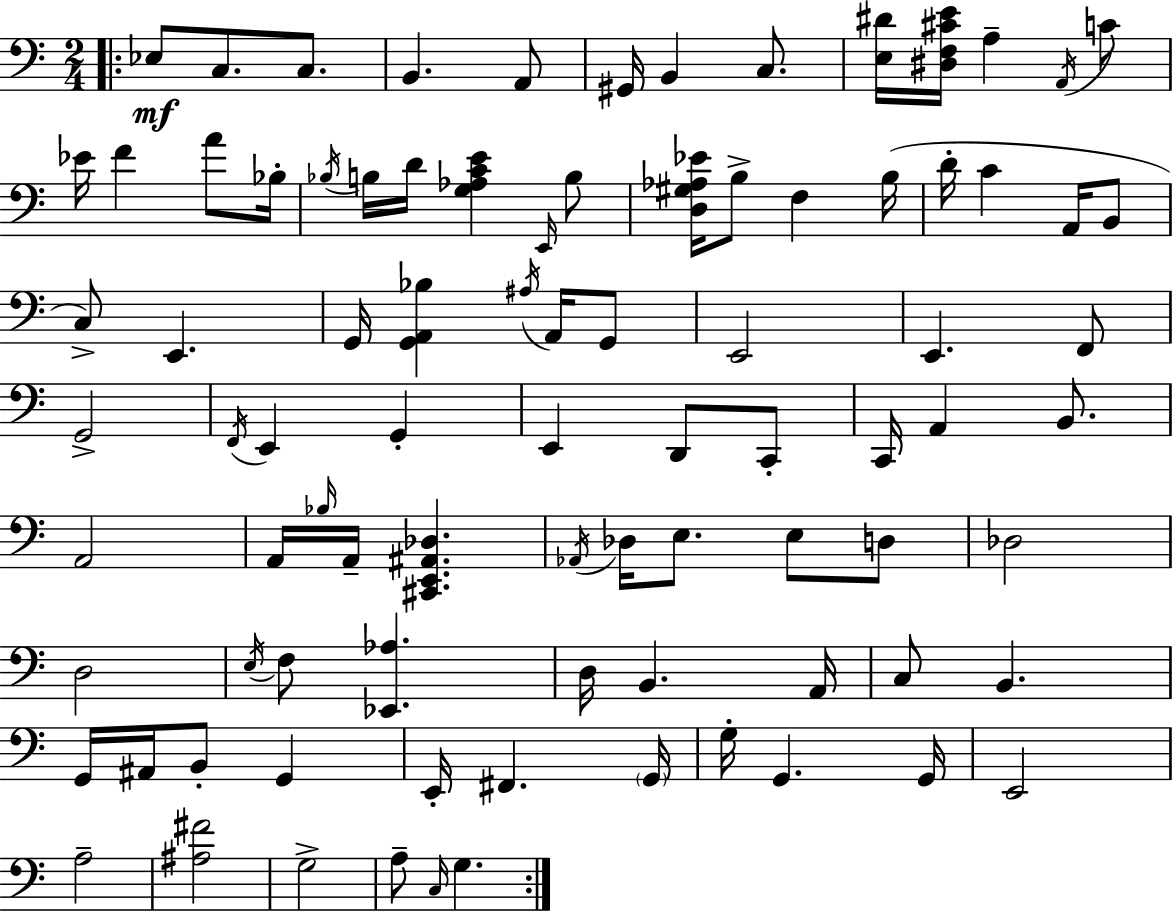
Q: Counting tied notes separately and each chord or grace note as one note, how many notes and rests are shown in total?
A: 88